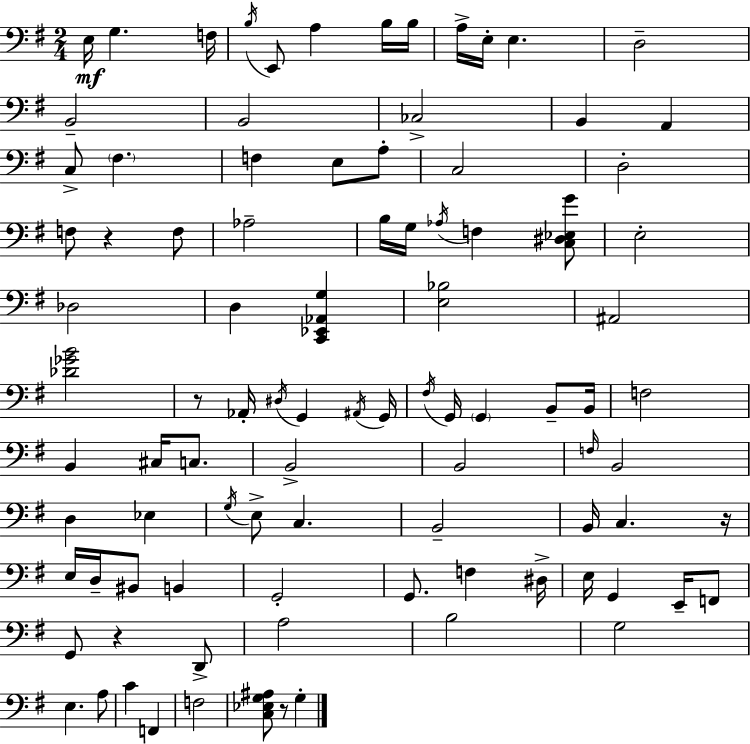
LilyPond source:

{
  \clef bass
  \numericTimeSignature
  \time 2/4
  \key g \major
  e16\mf g4. f16 | \acciaccatura { b16 } e,8 a4 b16 b16 | a16-> e16-. e4. | d2-- | \break b,2-- | b,2 | ces2-> | b,4 a,4 | \break c8-> \parenthesize fis4. | f4 e8 a8-. | c2 | d2-. | \break f8 r4 f8 | aes2-- | b16 g16 \acciaccatura { aes16 } f4 <c dis ees g'>8 | e2-. | \break des2 | d4 <c, ees, aes, g>4 | <e bes>2 | ais,2 | \break <des' ges' b'>2 | r8 aes,16-. \acciaccatura { dis16 } g,4 \acciaccatura { ais,16 } g,16 | \acciaccatura { fis16 } g,16 \parenthesize g,4 b,8-- b,16 | f2 | \break b,4 cis16 c8. | b,2-> | b,2 | \grace { f16 } b,2 | \break d4 ees4 | \acciaccatura { g16 } e8-> c4. | b,2-- | b,16 c4. r16 | \break e16 d16-- bis,8 b,4 | g,2-. | g,8. f4 dis16-> | e16 g,4 e,16-- f,8 | \break g,8 r4 d,8-> | a2 | b2 | g2 | \break e4. a8 | c'4 f,4 | f2 | <c ees g ais>8 r8 g4-. | \break \bar "|."
}